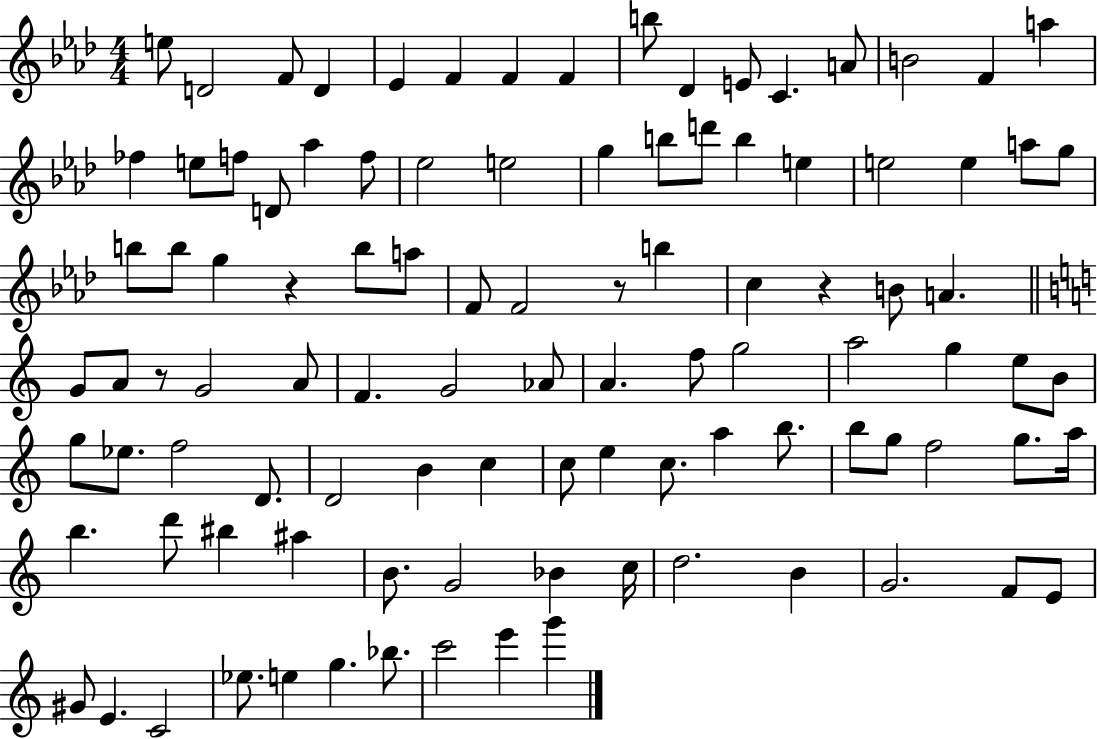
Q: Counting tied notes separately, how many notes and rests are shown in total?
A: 102